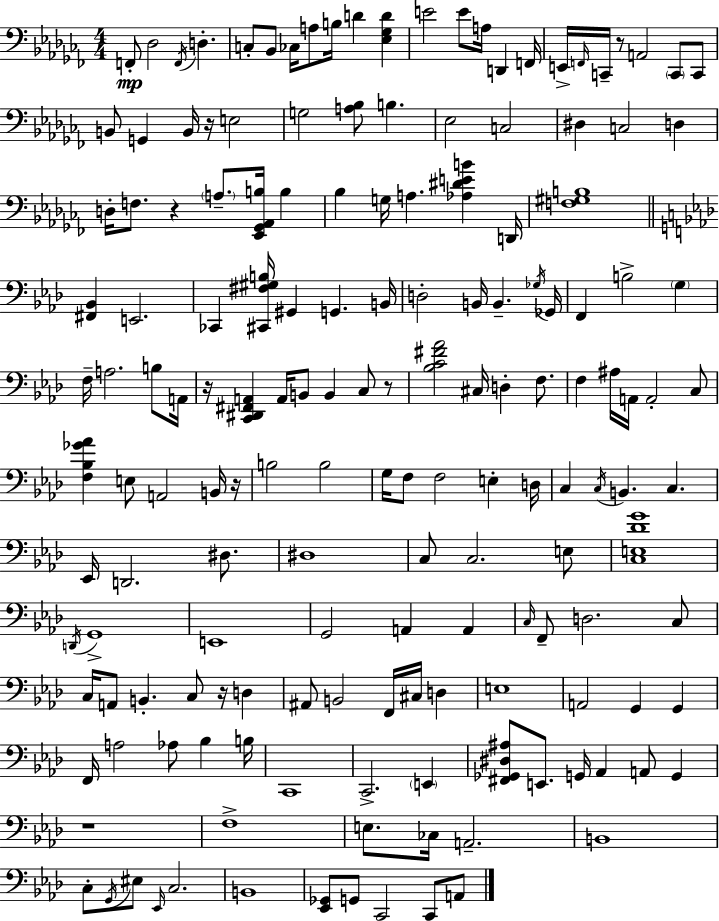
X:1
T:
M:4/4
L:1/8
K:Abm clef=bass
!mp!.=F,, D,4 {/=F,,/2} .=D,3 | .=C, B,, _C,/2 =A, =B,/2 =D2 [E,G,=D]2 | =E4 =E =A,/2 =D,,2 =F,,/2 | !accent!=E,,/2 {=F,,/2} !tenuto!=C,,/2 z =A,,4 =C,, =C,, |
=B,, =G,,2 =B,,/2 z/2 =E,4 | =G,4 [=A,B,] =B,3 | E,4 =C,4 | ^D,2 =C,4 =D,2 |
.=D,/2 =F,3/2 z2 !tenuto!=A,3/2 [E,,G,,_A,,=B,]/2 =B,2 | B,2 =G,/2 =A,3 [_A,^D=E=B]2 =D,,/2 | [=F,^G,=B,]8 ||
K:Ab clef=bass
[^F,,B,,]2 =E,,6 | _C,,2 [^C,,^F,^G,=B,]/2 ^G,,2 =G,,3 =B,,/2 | .=D,4 =B,,/2 !tenuto!=B,,3 {/_G,/2} _G,,/2 | F,,2 !accent!=B,4 G,2 |
!tenuto!F,/2 =A,6 =B, =A,,/2 | z/2 [C,,^D,,^F,,=A,,]2 =A,,/2 =B,, =B,,2 C, z | [B,C^FA]4 ^C,/2 .=D,2 =F,3/2 | F,2 ^A,/2 =A,,/2 .=A,,4 C, |
[F,B,_GA]2 =E, =A,,4 =B,,/2 z/2 | =B,4 =B,4 | G,/2 F, F,4 .=E,2 =D,/2 | C,2 {/C,/2} =B,,3 C,3 |
E,,/2 =D,,6 ^D,3/2 | ^D,8 | C, C,6 =E, | [C,=E,DG]8 |
{/=D,,/2} !accent!G,,8 | =E,,8 | G,,4 =A,,2 =A,,2 | {C,/2} !tenuto!F,, =D,6 C, |
C,/2 =A,, .=B,,3 C, z/2 =D,2 | ^A,, =B,,4 F,,/2 ^C,/2 =D,2 | =E,8 | =A,,4 G,,2 G,,2 |
F,,/2 =A,4 _A, B,2 =B,/2 | C,,8 | !accent!C,,6 =E,,2 | [^F,,_G,,^D,^A,] =E,,3/2 =G,,/2 _A,,2 =A,, =G,,2 |
z8 | !accent!F,8 | =E,3/2 _C,/2 !tenuto!=A,,6 | =B,,8 |
.C, {/G,,/2} ^E, {_E,,/2} C,6 | =B,,8 | [E,,_G,,] =G,, C,,4 C,, =A,, |]